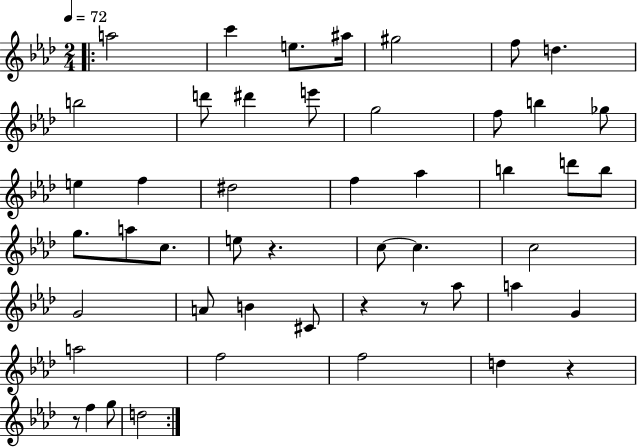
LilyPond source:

{
  \clef treble
  \numericTimeSignature
  \time 2/4
  \key aes \major
  \tempo 4 = 72
  \repeat volta 2 { \bar ".|:" a''2 | c'''4 e''8. ais''16 | gis''2 | f''8 d''4. | \break b''2 | d'''8 dis'''4 e'''8 | g''2 | f''8 b''4 ges''8 | \break e''4 f''4 | dis''2 | f''4 aes''4 | b''4 d'''8 b''8 | \break g''8. a''8 c''8. | e''8 r4. | c''8~ c''4. | c''2 | \break g'2 | a'8 b'4 cis'8 | r4 r8 aes''8 | a''4 g'4 | \break a''2 | f''2 | f''2 | d''4 r4 | \break r8 f''4 g''8 | d''2 | }
}